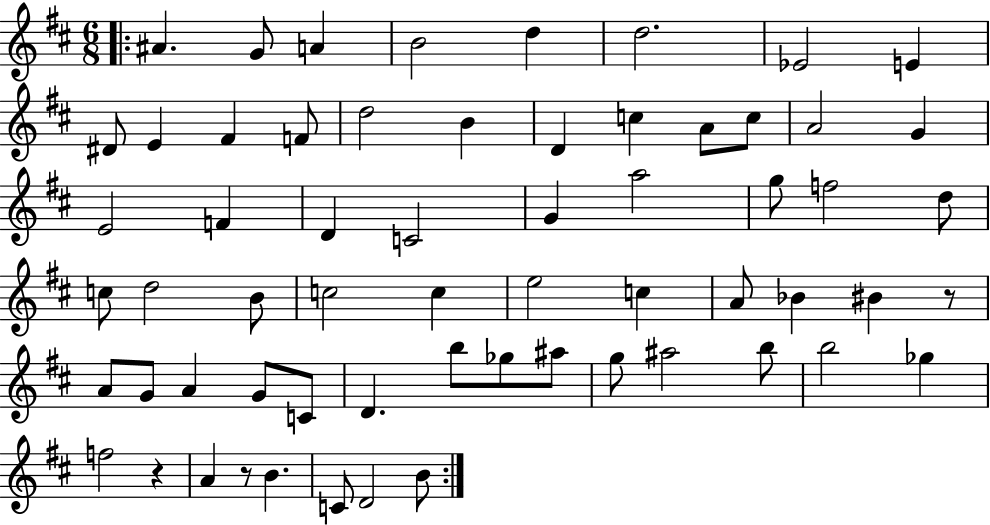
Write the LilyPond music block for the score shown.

{
  \clef treble
  \numericTimeSignature
  \time 6/8
  \key d \major
  \repeat volta 2 { \bar ".|:" ais'4. g'8 a'4 | b'2 d''4 | d''2. | ees'2 e'4 | \break dis'8 e'4 fis'4 f'8 | d''2 b'4 | d'4 c''4 a'8 c''8 | a'2 g'4 | \break e'2 f'4 | d'4 c'2 | g'4 a''2 | g''8 f''2 d''8 | \break c''8 d''2 b'8 | c''2 c''4 | e''2 c''4 | a'8 bes'4 bis'4 r8 | \break a'8 g'8 a'4 g'8 c'8 | d'4. b''8 ges''8 ais''8 | g''8 ais''2 b''8 | b''2 ges''4 | \break f''2 r4 | a'4 r8 b'4. | c'8 d'2 b'8 | }
}